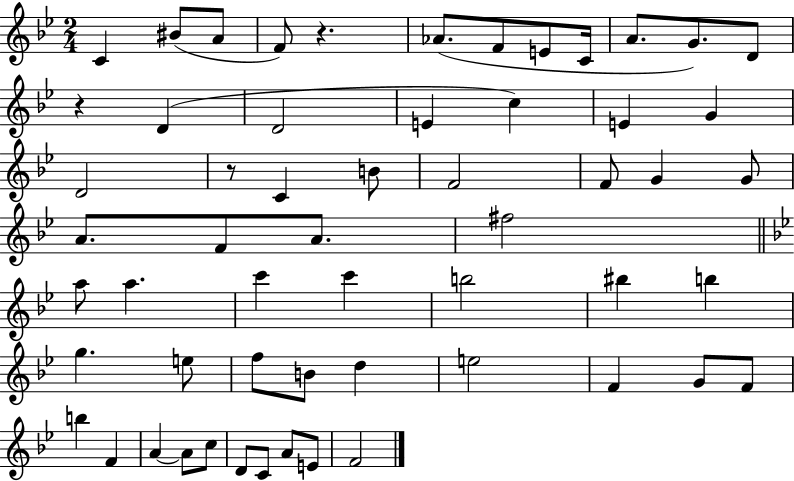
{
  \clef treble
  \numericTimeSignature
  \time 2/4
  \key bes \major
  c'4 bis'8( a'8 | f'8) r4. | aes'8.( f'8 e'8 c'16 | a'8. g'8.) d'8 | \break r4 d'4( | d'2 | e'4 c''4) | e'4 g'4 | \break d'2 | r8 c'4 b'8 | f'2 | f'8 g'4 g'8 | \break a'8. f'8 a'8. | fis''2 | \bar "||" \break \key g \minor a''8 a''4. | c'''4 c'''4 | b''2 | bis''4 b''4 | \break g''4. e''8 | f''8 b'8 d''4 | e''2 | f'4 g'8 f'8 | \break b''4 f'4 | a'4~ a'8 c''8 | d'8 c'8 a'8 e'8 | f'2 | \break \bar "|."
}